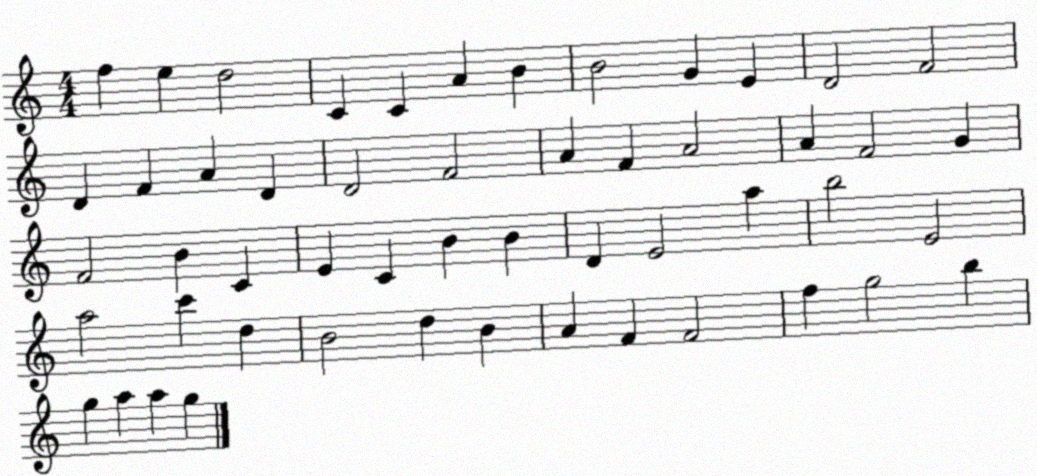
X:1
T:
M:4/4
L:1/8
K:C
f2 e2 d4 | C2 C2 A2 B2 | B4 G2 E2 | D4 F4 |
D2 F2 A2 D2 | D4 F4 | A2 F2 A4 | A2 F4 G2 |
F4 B2 C2 | E2 C2 B2 B2 | D2 E4 a2 | b4 E4 |
a4 c'2 d2 | B4 d2 B2 | A2 F2 F4 | f2 g4 b2 |
g2 a2 a2 g2 |]